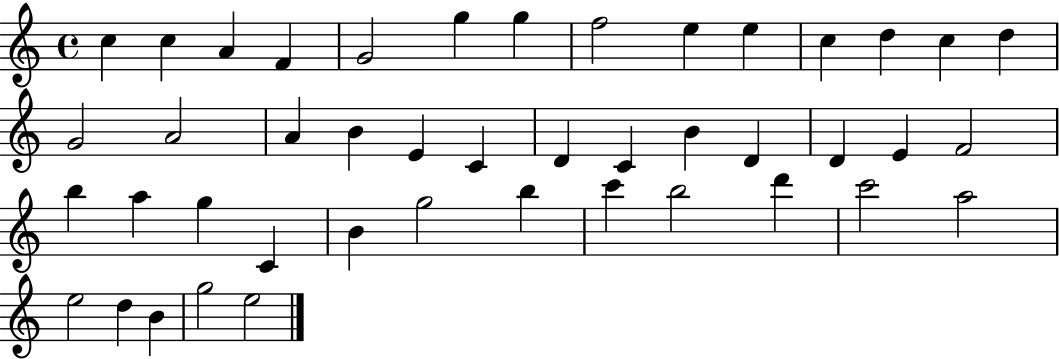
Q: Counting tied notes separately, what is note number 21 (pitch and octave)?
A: D4